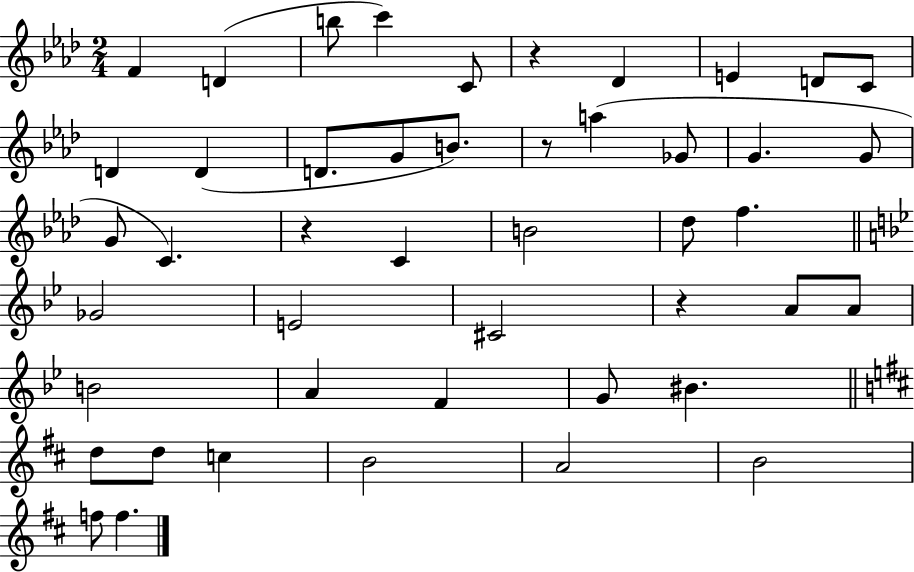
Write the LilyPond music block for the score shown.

{
  \clef treble
  \numericTimeSignature
  \time 2/4
  \key aes \major
  f'4 d'4( | b''8 c'''4) c'8 | r4 des'4 | e'4 d'8 c'8 | \break d'4 d'4( | d'8. g'8 b'8.) | r8 a''4( ges'8 | g'4. g'8 | \break g'8 c'4.) | r4 c'4 | b'2 | des''8 f''4. | \break \bar "||" \break \key bes \major ges'2 | e'2 | cis'2 | r4 a'8 a'8 | \break b'2 | a'4 f'4 | g'8 bis'4. | \bar "||" \break \key d \major d''8 d''8 c''4 | b'2 | a'2 | b'2 | \break f''8 f''4. | \bar "|."
}